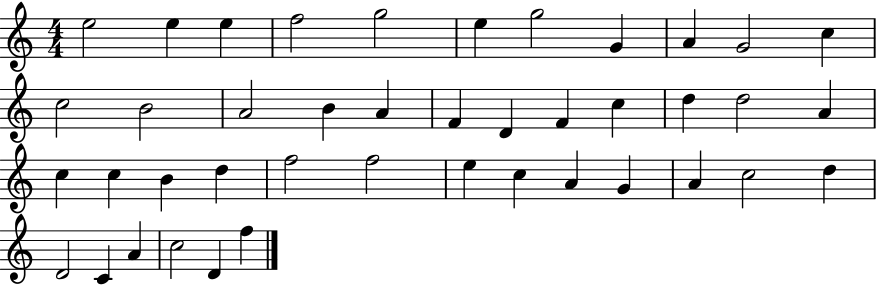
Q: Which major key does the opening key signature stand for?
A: C major